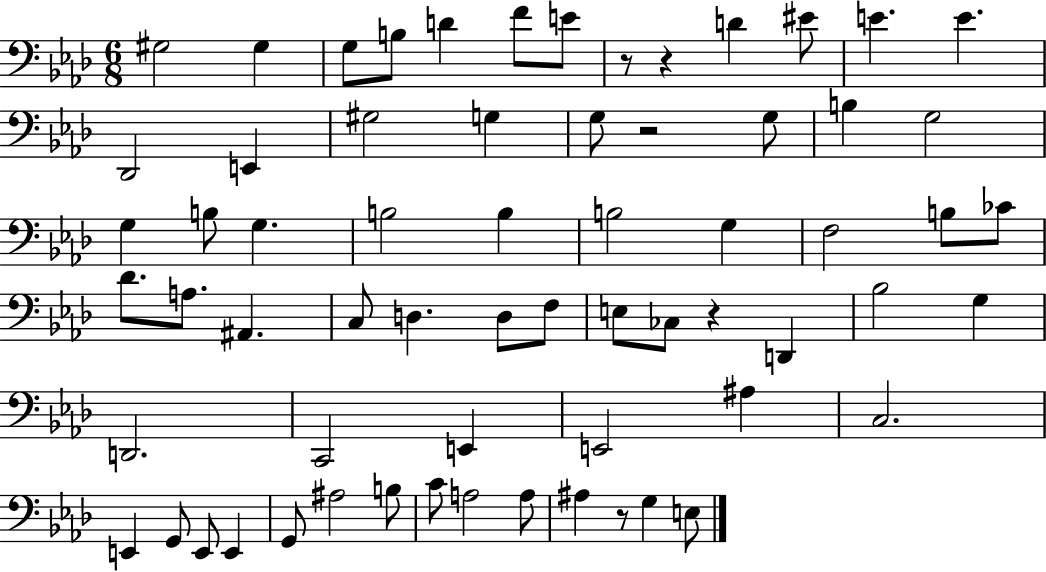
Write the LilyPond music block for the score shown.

{
  \clef bass
  \numericTimeSignature
  \time 6/8
  \key aes \major
  gis2 gis4 | g8 b8 d'4 f'8 e'8 | r8 r4 d'4 eis'8 | e'4. e'4. | \break des,2 e,4 | gis2 g4 | g8 r2 g8 | b4 g2 | \break g4 b8 g4. | b2 b4 | b2 g4 | f2 b8 ces'8 | \break des'8. a8. ais,4. | c8 d4. d8 f8 | e8 ces8 r4 d,4 | bes2 g4 | \break d,2. | c,2 e,4 | e,2 ais4 | c2. | \break e,4 g,8 e,8 e,4 | g,8 ais2 b8 | c'8 a2 a8 | ais4 r8 g4 e8 | \break \bar "|."
}